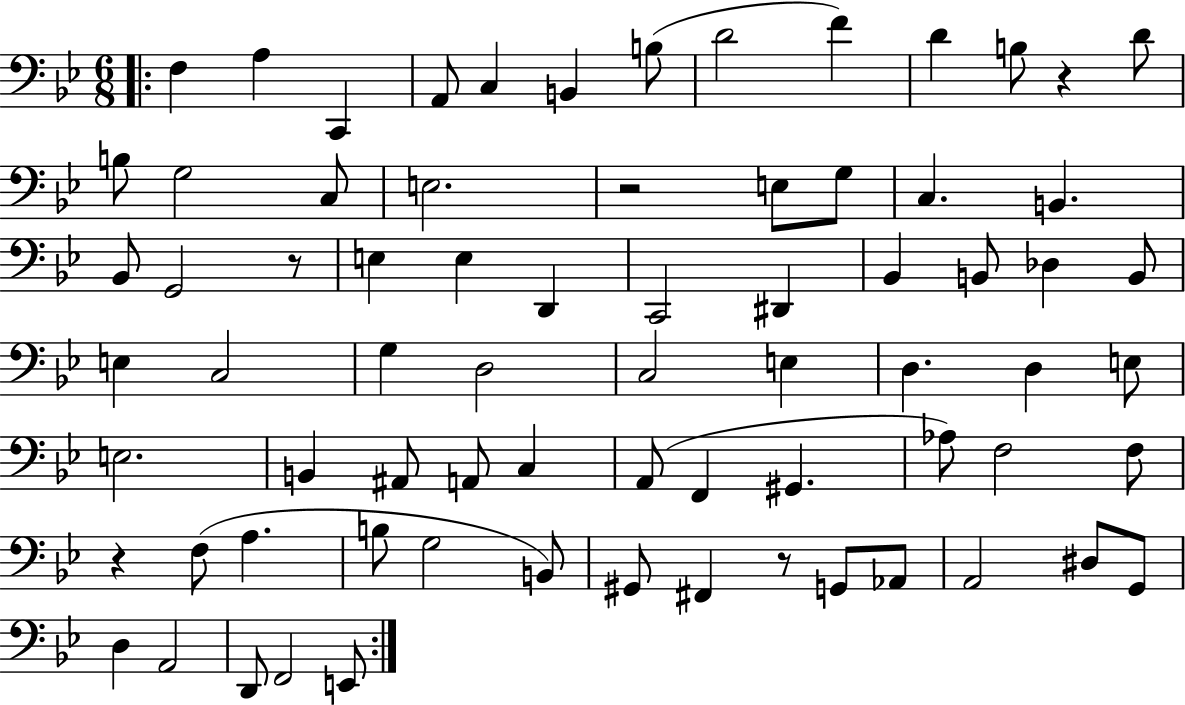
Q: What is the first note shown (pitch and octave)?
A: F3